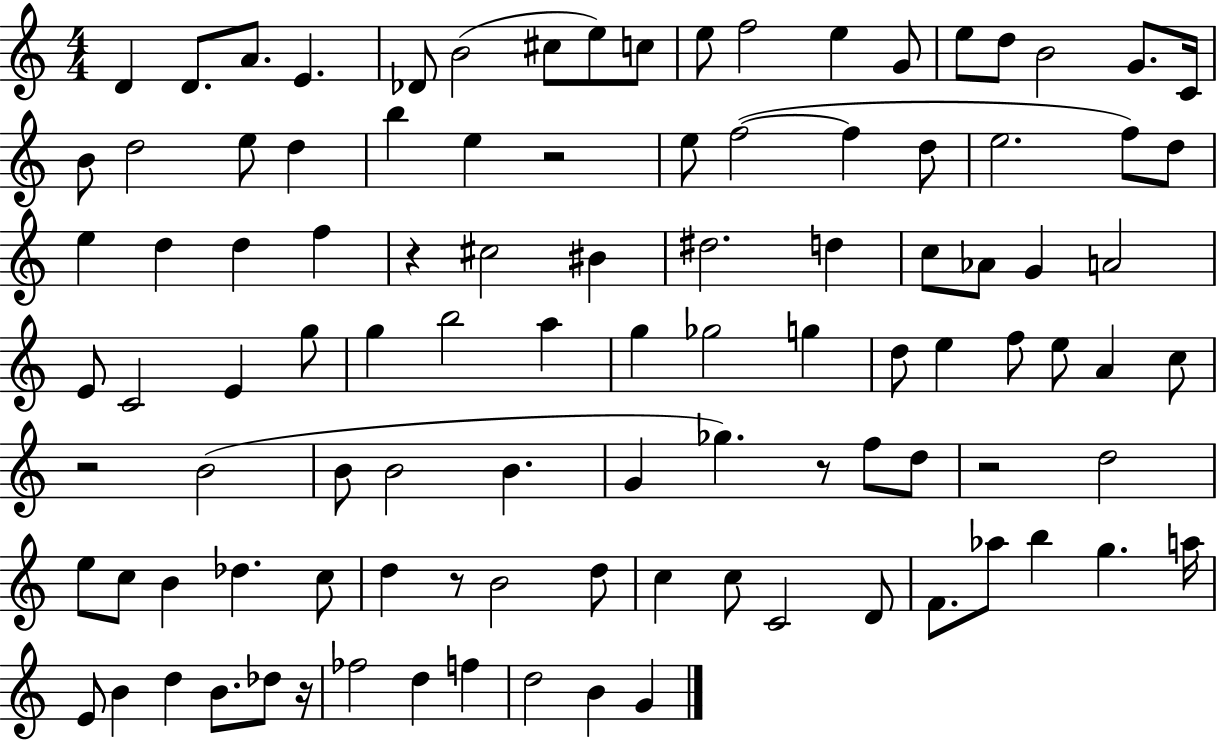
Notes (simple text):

D4/q D4/e. A4/e. E4/q. Db4/e B4/h C#5/e E5/e C5/e E5/e F5/h E5/q G4/e E5/e D5/e B4/h G4/e. C4/s B4/e D5/h E5/e D5/q B5/q E5/q R/h E5/e F5/h F5/q D5/e E5/h. F5/e D5/e E5/q D5/q D5/q F5/q R/q C#5/h B#4/q D#5/h. D5/q C5/e Ab4/e G4/q A4/h E4/e C4/h E4/q G5/e G5/q B5/h A5/q G5/q Gb5/h G5/q D5/e E5/q F5/e E5/e A4/q C5/e R/h B4/h B4/e B4/h B4/q. G4/q Gb5/q. R/e F5/e D5/e R/h D5/h E5/e C5/e B4/q Db5/q. C5/e D5/q R/e B4/h D5/e C5/q C5/e C4/h D4/e F4/e. Ab5/e B5/q G5/q. A5/s E4/e B4/q D5/q B4/e. Db5/e R/s Fb5/h D5/q F5/q D5/h B4/q G4/q